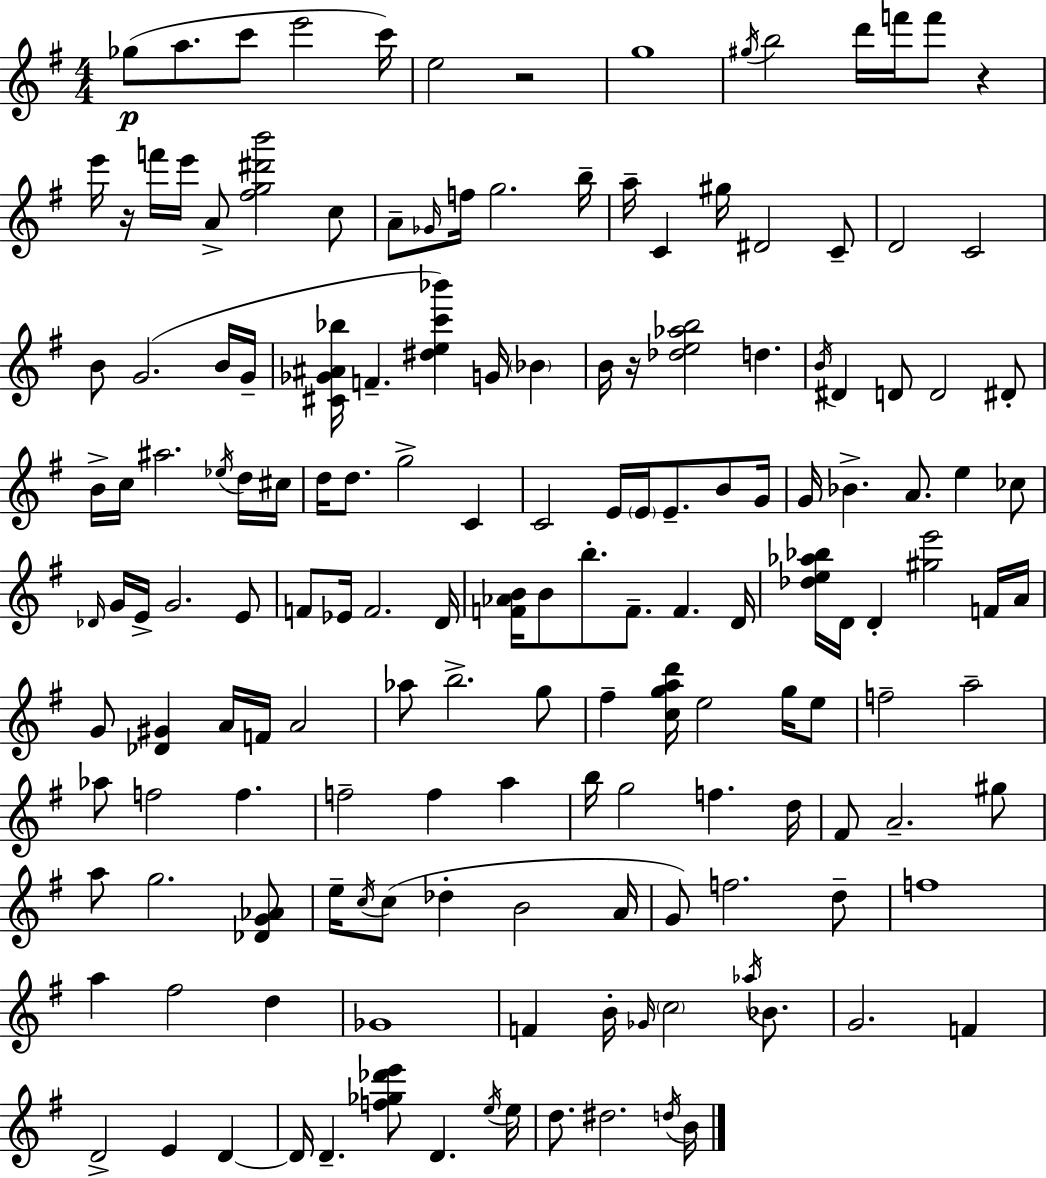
{
  \clef treble
  \numericTimeSignature
  \time 4/4
  \key e \minor
  ges''8(\p a''8. c'''8 e'''2 c'''16) | e''2 r2 | g''1 | \acciaccatura { gis''16 } b''2 d'''16 f'''16 f'''8 r4 | \break e'''16 r16 f'''16 e'''16 a'8-> <fis'' g'' dis''' b'''>2 c''8 | a'8-- \grace { ges'16 } f''16 g''2. b''16-- | a''16-- c'4 gis''16 dis'2 c'8-- | d'2 c'2 | \break b'8 g'2.( b'16 g'16-- | <cis' ges' ais' bes''>16 f'4.-- <dis'' e'' c''' bes'''>4) g'16 \parenthesize bes'4 | b'16 r16 <des'' e'' aes'' b''>2 d''4. | \acciaccatura { b'16 } dis'4 d'8 d'2 dis'8-. | \break b'16-> c''16 ais''2. \acciaccatura { ees''16 } d''16 cis''16 | d''16 d''8. g''2-> c'4 | c'2 e'16 \parenthesize e'16 e'8.-- b'8 g'16 | g'16 bes'4.-> a'8. e''4 ces''8 | \break \grace { des'16 } g'16 e'16-> g'2. e'8 | f'8 ees'16 f'2. d'16 | <f' aes' b'>16 b'8 b''8.-. f'8.-- f'4. d'16 | <des'' e'' aes'' bes''>16 d'16 d'4-. <gis'' e'''>2 f'16 a'16 | \break g'8 <des' gis'>4 a'16 f'16 a'2 | aes''8 b''2.-> g''8 | fis''4-- <c'' g'' a'' d'''>16 e''2 g''16 e''8 | f''2-- a''2-- | \break aes''8 f''2 f''4. | f''2-- f''4 a''4 | b''16 g''2 f''4. d''16 | fis'8 a'2.-- gis''8 | \break a''8 g''2. <des' g' aes'>8 | e''16-- \acciaccatura { c''16 }( c''8 des''4-. b'2 a'16 | g'8) f''2. d''8-- | f''1 | \break a''4 fis''2 d''4 | ges'1 | f'4 b'16-. \grace { ges'16 } \parenthesize c''2 \acciaccatura { aes''16 } bes'8. | g'2. f'4 | \break d'2-> e'4 d'4~ | d'16 d'4.-- <f'' ges'' des''' e'''>8 d'4. \acciaccatura { e''16 } e''16 | d''8. dis''2. \acciaccatura { d''16 } b'16 | \bar "|."
}